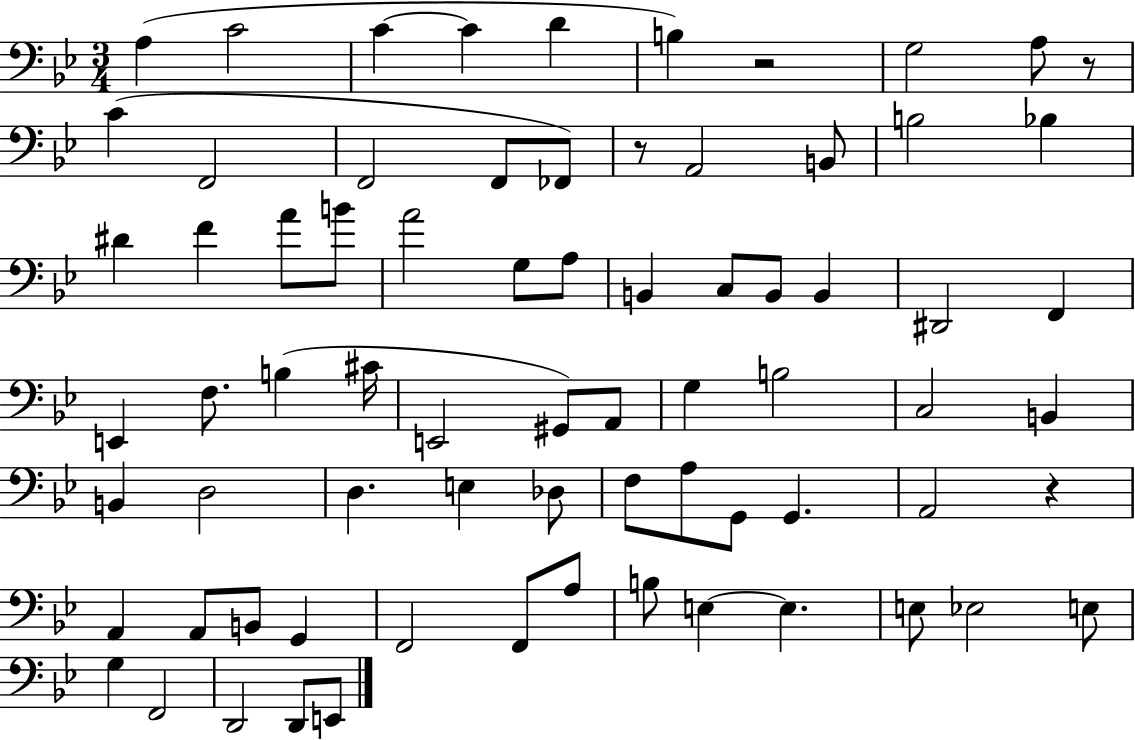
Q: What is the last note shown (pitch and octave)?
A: E2